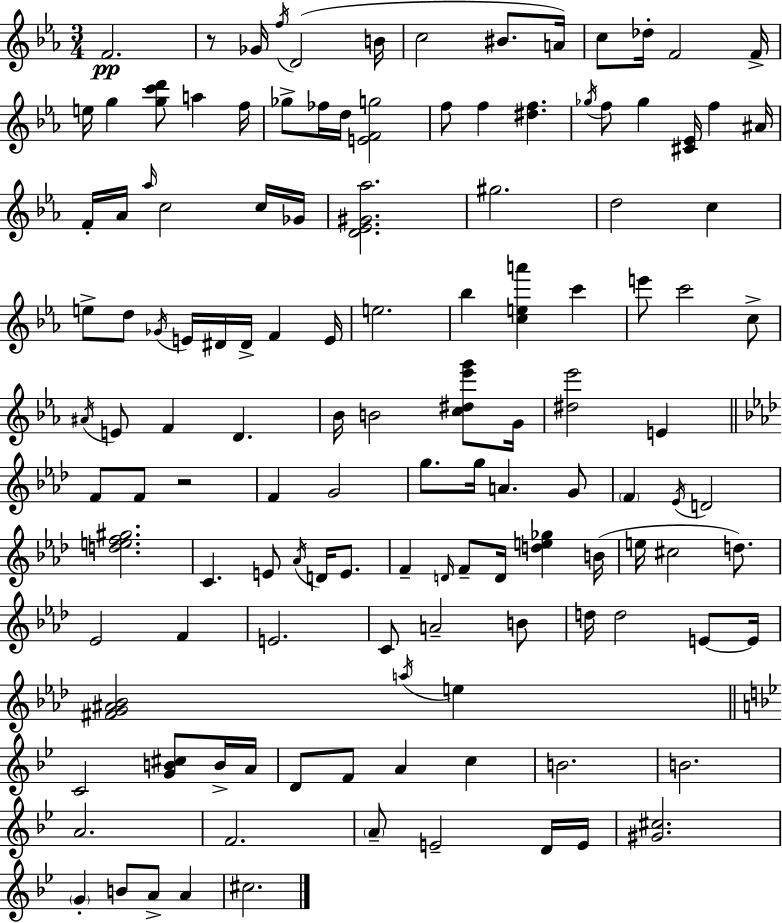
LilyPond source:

{
  \clef treble
  \numericTimeSignature
  \time 3/4
  \key ees \major
  f'2.\pp | r8 ges'16 \acciaccatura { f''16 } d'2( b'16 | c''2 bis'8. a'16) | c''8 des''16-. f'2 f'16-> | \break e''16 g''4 <g'' c''' d'''>8 a''4 f''16 | ges''8-> fes''16 d''16 <e' f' g''>2 | f''8 f''4 <dis'' f''>4. | \acciaccatura { ges''16 } f''8 ges''4 <cis' ees'>16 f''4 ais'16 | \break f'16-. aes'16 \grace { aes''16 } c''2 c''16 ges'16 | <d' ees' gis' aes''>2. | gis''2. | d''2 c''4 | \break e''8-> d''8 \acciaccatura { ges'16 } e'16 dis'16 dis'16-> f'4 e'16 | e''2. | bes''4 <c'' e'' a'''>4 c'''4 | e'''8 c'''2 c''8-> | \break \acciaccatura { ais'16 } e'8 f'4 d'4. | bes'16 b'2 <c'' dis'' ees''' g'''>8 g'16 | <dis'' ees'''>2 e'4 | \bar "||" \break \key f \minor f'8 f'8 r2 | f'4 g'2 | g''8. g''16 a'4. g'8 | \parenthesize f'4 \acciaccatura { ees'16 } d'2 | \break <d'' e'' f'' gis''>2. | c'4. e'8 \acciaccatura { aes'16 } d'16 e'8. | f'4-- \grace { d'16 } f'8-- d'16 <d'' e'' ges''>4 b'16( | e''16 cis''2 d''8.) | \break ees'2 f'4 | e'2. | c'8 a'2-- b'8 | d''16 d''2 e'8~ e'16 | \break <fis' g' ais' bes'>2 \acciaccatura { a''16 } e''4 | \bar "||" \break \key bes \major c'2 <g' b' cis''>8 b'16-> a'16 | d'8 f'8 a'4 c''4 | b'2. | b'2. | \break a'2. | f'2. | \parenthesize a'8-- e'2-- d'16 e'16 | <gis' cis''>2. | \break \parenthesize g'4-. b'8 a'8-> a'4 | cis''2. | \bar "|."
}